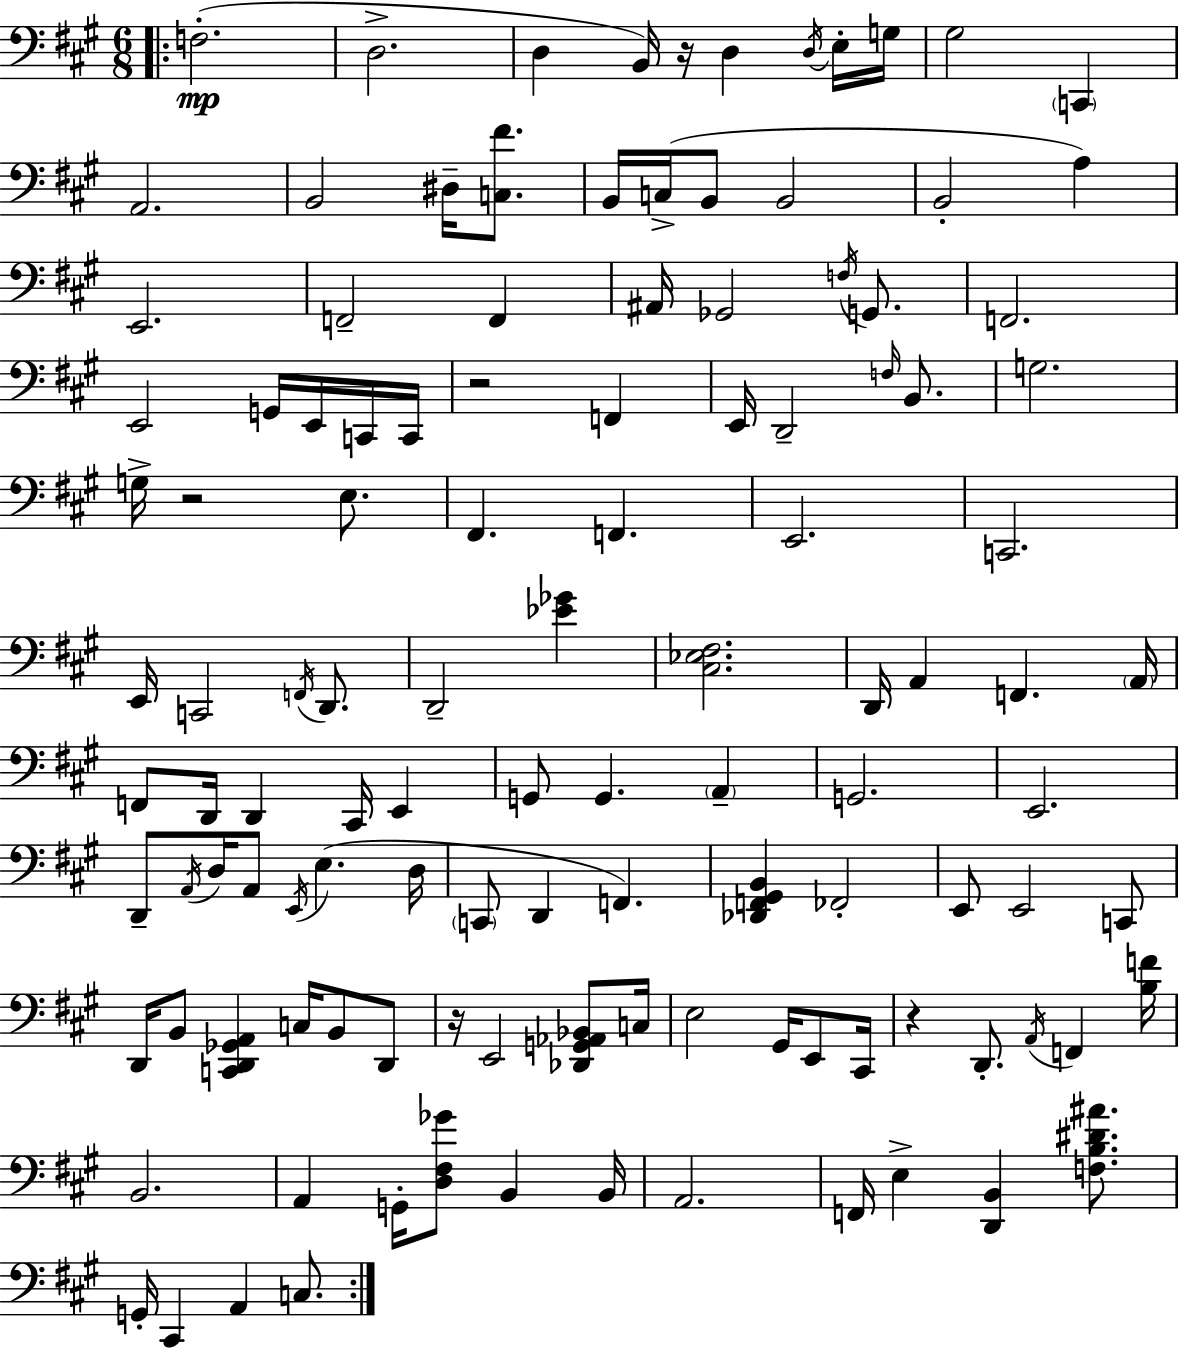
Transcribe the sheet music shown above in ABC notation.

X:1
T:
M:6/8
L:1/8
K:A clef=bass
|: (!mp!.=F,6 | !accent!D,6 | D,2 B,,/2) z/2 D,2 {/D,/2} .E,/2 =G,/2 | G,4 =C,,2 |
A,,6 | B,,4 !tenuto!^D,/2 [=C,F]3/2 | B,,/2 (!accent!=C,/2 B,, B,,4 | .B,,4 A,2) |
E,,6 | !tenuto!=F,,4 =F,,2 | ^A,,/2 _G,,4 {/=F,/2} =G,,3/2 | =F,,6 |
E,,4 =G,,/2 E,,/2 =C,,/2 =C,,/2 | z4 =F,,2 | E,,/2 !tenuto!D,,4 {=F,/2} B,,3/2 | =G,6 |
!accent!=G,/2 z4 E,3/2 | F,,3 =F,,3 | E,,6 | =C,,6 |
E,,/2 =C,,4 {/=F,,/2} D,,3/2 | !tenuto!D,,4 [_E_G]2 | [C,_E,F,]6 | D,,/2 A,,2 =F,,3 A,,/2 |
=F,, D,,/2 D,,2 C,,/2 E,,2 | =G,, =G,,3 !tenuto!A,,2 | =G,,6 | E,,6 |
!tenuto!D,, {/A,,/2} D,/2 A,, {/E,,/2} (E,3 D,/2 | =C,, D,,2 =F,,3) | [_D,,=F,,G,,B,,]2 ._F,,4 | E,, E,,4 =C,, |
D,,/2 B,, [=C,,D,,_G,,A,,]2 =C,/2 B,, D,, | z/2 E,,4 [_D,,=G,,_A,,_B,,] =C,/2 | E,4 G,,/2 E,, C,,/2 | z2 .D,,3/2 {/A,,/2} =F,,2 [B,=F]/2 |
B,,6 | A,,2 .=G,,/2 [D,F,_G] B,,2 B,,/2 | A,,6 | =F,,/2 !accent!E,2 [D,,B,,]2 [=F,B,^D^A]3/2 |
.=G,,/2 C,,2 A,,2 =C,3/2 :|